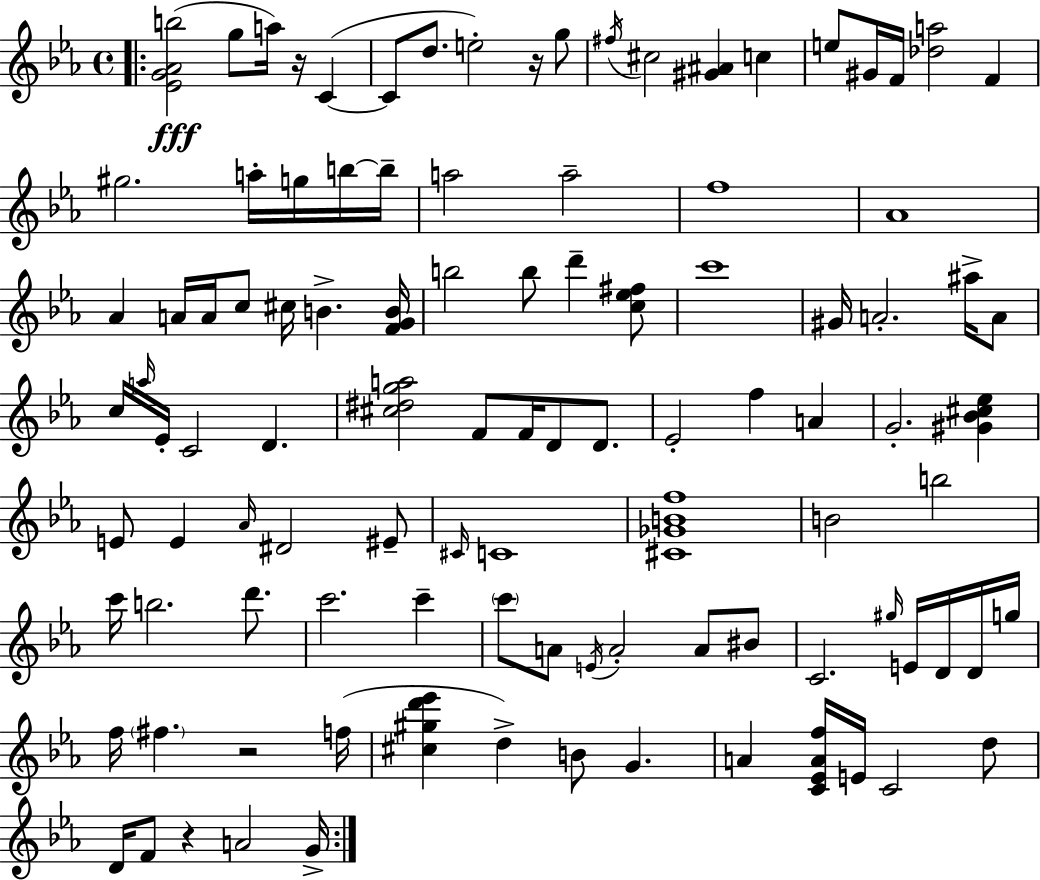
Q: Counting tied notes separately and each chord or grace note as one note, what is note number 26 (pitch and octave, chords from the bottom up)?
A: Ab4